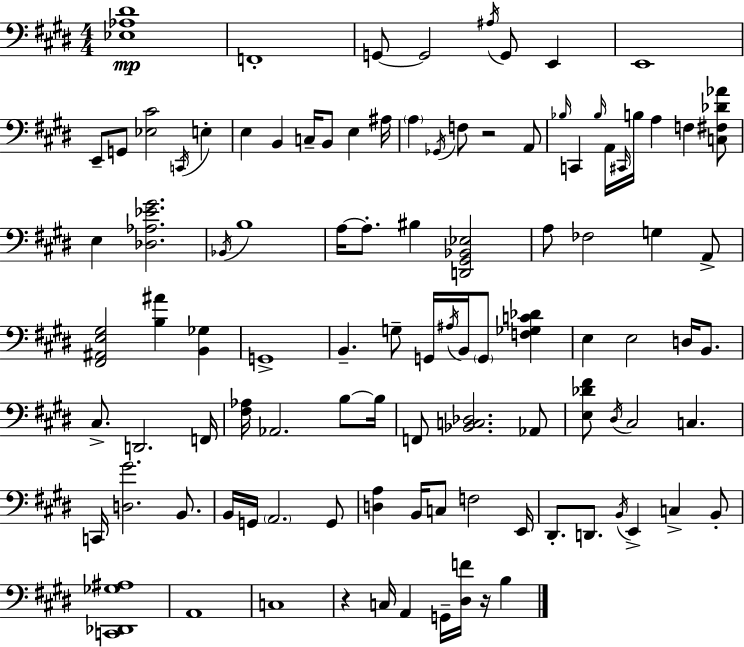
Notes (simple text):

[Eb3,Ab3,D#4]/w F2/w G2/e G2/h {A#3/s} G2/e E2/q E2/w E2/e G2/e [Eb3,C#4]/h {C2/s} E3/q E3/q B2/q C3/s B2/e E3/q A#3/s A3/q {Gb2/s} F3/e R/h A2/e {Bb3/s} C2/q {Bb3/s} A2/s {C#2/s} B3/s A3/q F3/q [C3,F#3,Db4,Ab4]/e E3/q [Db3,Ab3,Eb4,G#4]/h. {Bb2/s} B3/w A3/s A3/e. B#3/q [D2,G#2,Bb2,Eb3]/h A3/e Fb3/h G3/q A2/e [F#2,A#2,E3,G#3]/h [B3,A#4]/q [B2,Gb3]/q G2/w B2/q. G3/e G2/s {A#3/s} B2/s G2/e [F3,Gb3,C4,Db4]/q E3/q E3/h D3/s B2/e. C#3/e. D2/h. F2/s [F#3,Ab3]/s Ab2/h. B3/e B3/s F2/e [Bb2,C3,Db3]/h. Ab2/e [E3,Db4,F#4]/e {D#3/s} C#3/h C3/q. C2/s [D3,G#4]/h. B2/e. B2/s G2/s A2/h. G2/e [D3,A3]/q B2/s C3/e F3/h E2/s D#2/e. D2/e. {B2/s} E2/q C3/q B2/e [C2,Db2,Gb3,A#3]/w A2/w C3/w R/q C3/s A2/q G2/s [D#3,F4]/s R/s B3/q